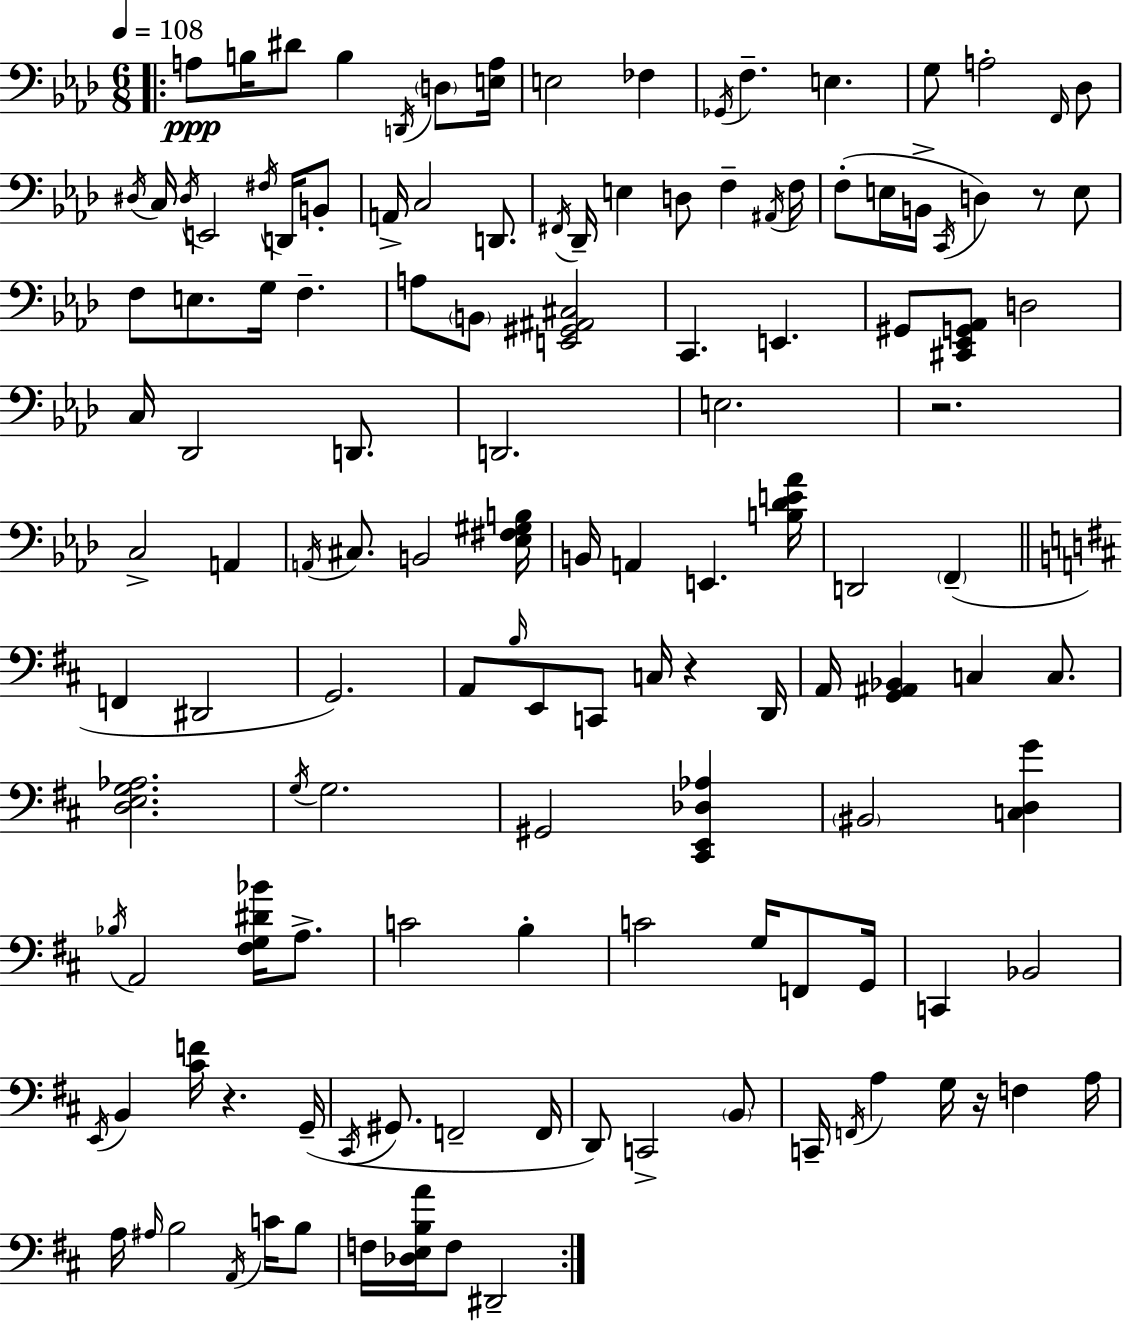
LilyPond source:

{
  \clef bass
  \numericTimeSignature
  \time 6/8
  \key f \minor
  \tempo 4 = 108
  \repeat volta 2 { \bar ".|:" a8\ppp b16 dis'8 b4 \acciaccatura { d,16 } \parenthesize d8 <e a>16 | e2 fes4 | \acciaccatura { ges,16 } f4.-- e4. | g8 a2-. \grace { f,16 } des8 | \break \acciaccatura { dis16 } c16 \acciaccatura { dis16 } e,2 \acciaccatura { fis16 } d,16 b,8-. | a,16-> c2 d,8. | \acciaccatura { fis,16 } des,16-- e4 d8 f4-- \acciaccatura { ais,16 } f16 | f8-.( e16 b,16-> \acciaccatura { c,16 } d4) r8 e8 | \break f8 e8. g16 f4.-- | a8 \parenthesize b,8 <e, gis, ais, cis>2 | c,4. e,4. | gis,8 <cis, ees, g, aes,>8 d2 | \break c16 des,2 d,8. | d,2. | e2. | r2. | \break c2-> a,4 | \acciaccatura { a,16 } cis8. b,2 <ees fis gis b>16 | b,16 a,4 e,4. <b des' e' aes'>16 | d,2 \parenthesize f,4--( | \break \bar "||" \break \key b \minor f,4 dis,2 | g,2.) | a,8 \grace { b16 } e,8 c,8 c16 r4 d,16 | a,16 <g, ais, bes,>4 c4 c8. | \break <d e g aes>2. | \acciaccatura { g16 } g2. | gis,2 <cis, e, des aes>4 | \parenthesize bis,2 <c d g'>4 | \break \acciaccatura { bes16 } a,2 <fis g dis' bes'>16 a8.-> | c'2 b4-. | c'2 g16 f,8 g,16 | c,4 bes,2 | \break \acciaccatura { e,16 } b,4 <cis' f'>16 r4. g,16--( | \acciaccatura { cis,16 } gis,8. f,2-- f,16 | d,8) c,2-> \parenthesize b,8 | c,16-- \acciaccatura { f,16 } a4 g16 r16 f4 a16 | \break a16 \grace { ais16 } b2 \acciaccatura { a,16 } c'16 b8 | f16 <des e b a'>16 f8 dis,2-- | }
}